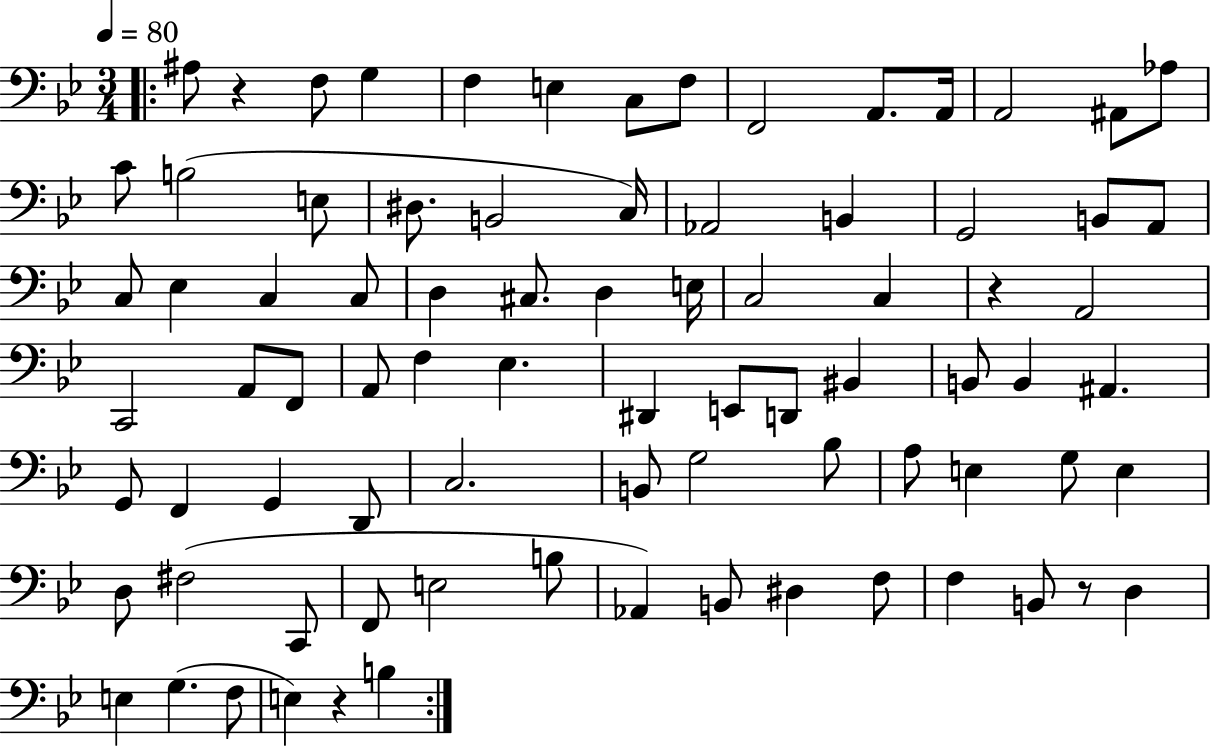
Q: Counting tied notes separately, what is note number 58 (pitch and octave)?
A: E3